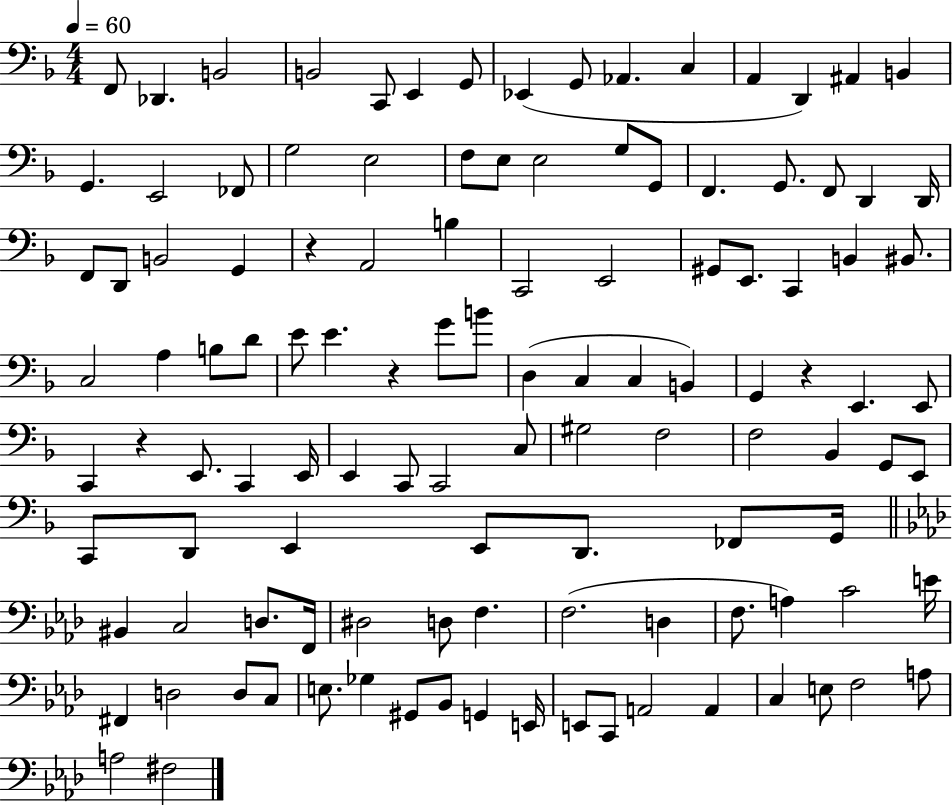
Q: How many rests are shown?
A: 4